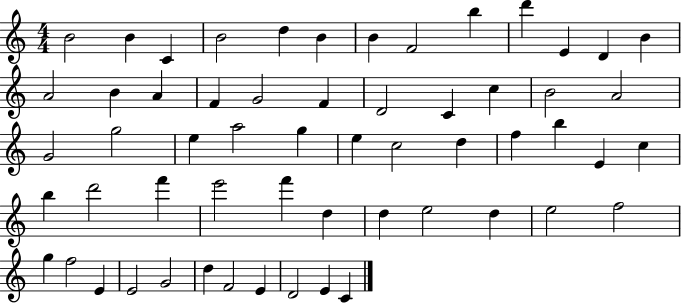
X:1
T:
M:4/4
L:1/8
K:C
B4 B2 C2 | B4 d2 B2 | B2 F4 b2 | d'2 E2 D2 B2 |
A4 B2 A2 | F2 G4 F2 | D4 C2 c2 | B4 A4 |
G4 g4 | e2 a4 g2 | e2 c4 d2 | f2 b2 E2 c2 |
b2 d'4 f'2 | e'4 f'2 d2 | d2 e4 d2 | e4 f4 |
g2 f4 E2 | E4 G4 | d2 F4 E2 | D4 E2 C2 |]